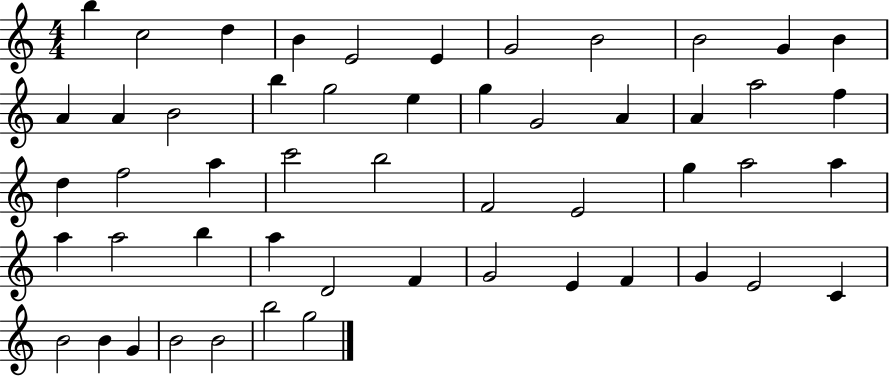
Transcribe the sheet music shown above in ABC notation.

X:1
T:
M:4/4
L:1/8
K:C
b2 c4 d2 | B2 E4 E2 | G4 B4 | B4 G2 B2 |
A2 A2 B4 | b2 g4 e2 | g2 G4 A2 | A2 a4 f2 |
d2 f4 a2 | c'4 b4 | F4 E4 | g2 a4 a2 |
a2 a4 b2 | a2 D4 F2 | G4 E2 F2 | G2 E4 C2 |
B4 B2 G2 | B4 B4 | b4 g4 |]